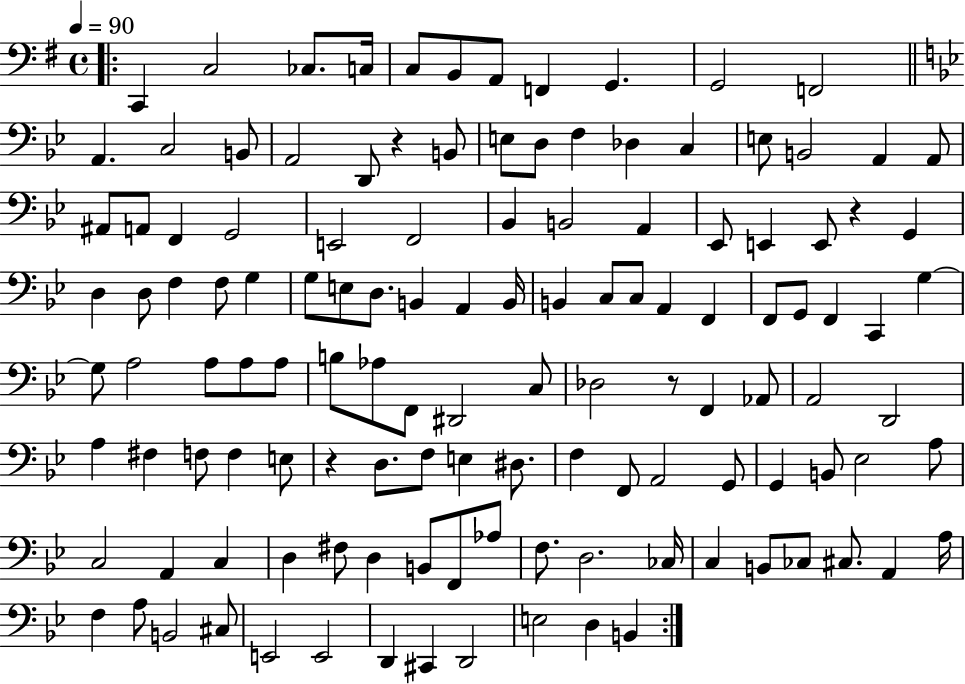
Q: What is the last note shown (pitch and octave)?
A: B2